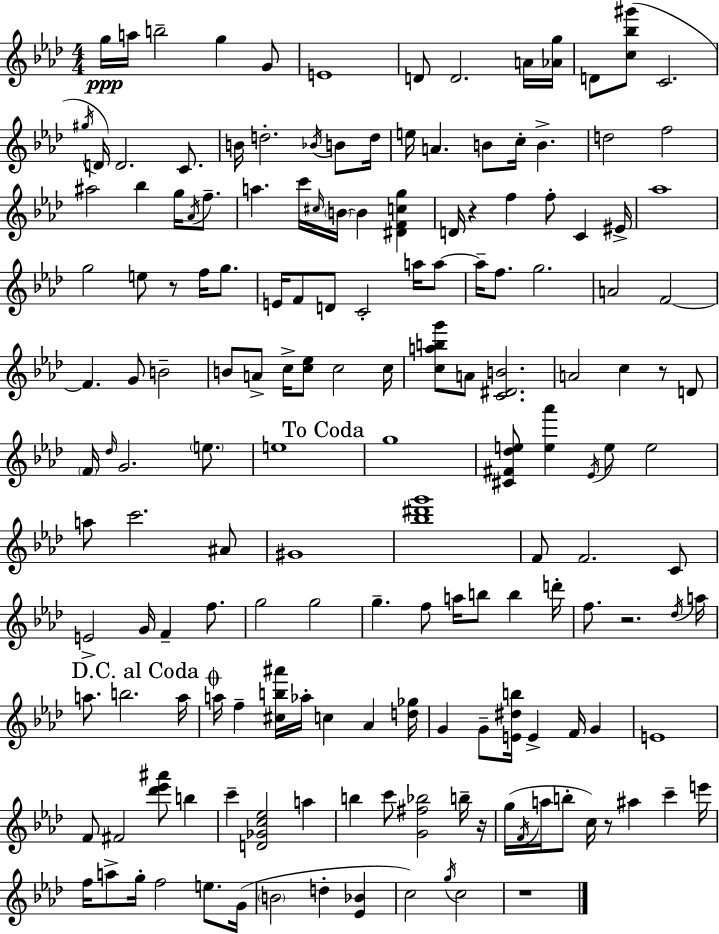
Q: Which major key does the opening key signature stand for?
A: Ab major